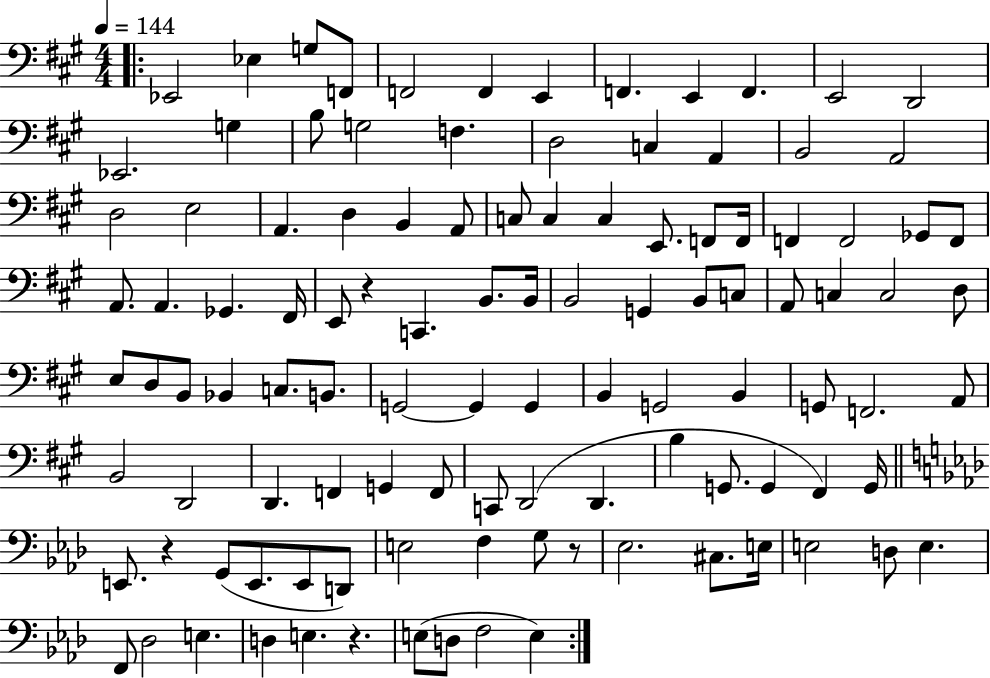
{
  \clef bass
  \numericTimeSignature
  \time 4/4
  \key a \major
  \tempo 4 = 144
  \repeat volta 2 { \bar ".|:" ees,2 ees4 g8 f,8 | f,2 f,4 e,4 | f,4. e,4 f,4. | e,2 d,2 | \break ees,2. g4 | b8 g2 f4. | d2 c4 a,4 | b,2 a,2 | \break d2 e2 | a,4. d4 b,4 a,8 | c8 c4 c4 e,8. f,8 f,16 | f,4 f,2 ges,8 f,8 | \break a,8. a,4. ges,4. fis,16 | e,8 r4 c,4. b,8. b,16 | b,2 g,4 b,8 c8 | a,8 c4 c2 d8 | \break e8 d8 b,8 bes,4 c8. b,8. | g,2~ g,4 g,4 | b,4 g,2 b,4 | g,8 f,2. a,8 | \break b,2 d,2 | d,4. f,4 g,4 f,8 | c,8 d,2( d,4. | b4 g,8. g,4 fis,4) g,16 | \break \bar "||" \break \key f \minor e,8. r4 g,8( e,8. e,8 d,8) | e2 f4 g8 r8 | ees2. cis8. e16 | e2 d8 e4. | \break f,8 des2 e4. | d4 e4. r4. | e8( d8 f2 e4) | }
}